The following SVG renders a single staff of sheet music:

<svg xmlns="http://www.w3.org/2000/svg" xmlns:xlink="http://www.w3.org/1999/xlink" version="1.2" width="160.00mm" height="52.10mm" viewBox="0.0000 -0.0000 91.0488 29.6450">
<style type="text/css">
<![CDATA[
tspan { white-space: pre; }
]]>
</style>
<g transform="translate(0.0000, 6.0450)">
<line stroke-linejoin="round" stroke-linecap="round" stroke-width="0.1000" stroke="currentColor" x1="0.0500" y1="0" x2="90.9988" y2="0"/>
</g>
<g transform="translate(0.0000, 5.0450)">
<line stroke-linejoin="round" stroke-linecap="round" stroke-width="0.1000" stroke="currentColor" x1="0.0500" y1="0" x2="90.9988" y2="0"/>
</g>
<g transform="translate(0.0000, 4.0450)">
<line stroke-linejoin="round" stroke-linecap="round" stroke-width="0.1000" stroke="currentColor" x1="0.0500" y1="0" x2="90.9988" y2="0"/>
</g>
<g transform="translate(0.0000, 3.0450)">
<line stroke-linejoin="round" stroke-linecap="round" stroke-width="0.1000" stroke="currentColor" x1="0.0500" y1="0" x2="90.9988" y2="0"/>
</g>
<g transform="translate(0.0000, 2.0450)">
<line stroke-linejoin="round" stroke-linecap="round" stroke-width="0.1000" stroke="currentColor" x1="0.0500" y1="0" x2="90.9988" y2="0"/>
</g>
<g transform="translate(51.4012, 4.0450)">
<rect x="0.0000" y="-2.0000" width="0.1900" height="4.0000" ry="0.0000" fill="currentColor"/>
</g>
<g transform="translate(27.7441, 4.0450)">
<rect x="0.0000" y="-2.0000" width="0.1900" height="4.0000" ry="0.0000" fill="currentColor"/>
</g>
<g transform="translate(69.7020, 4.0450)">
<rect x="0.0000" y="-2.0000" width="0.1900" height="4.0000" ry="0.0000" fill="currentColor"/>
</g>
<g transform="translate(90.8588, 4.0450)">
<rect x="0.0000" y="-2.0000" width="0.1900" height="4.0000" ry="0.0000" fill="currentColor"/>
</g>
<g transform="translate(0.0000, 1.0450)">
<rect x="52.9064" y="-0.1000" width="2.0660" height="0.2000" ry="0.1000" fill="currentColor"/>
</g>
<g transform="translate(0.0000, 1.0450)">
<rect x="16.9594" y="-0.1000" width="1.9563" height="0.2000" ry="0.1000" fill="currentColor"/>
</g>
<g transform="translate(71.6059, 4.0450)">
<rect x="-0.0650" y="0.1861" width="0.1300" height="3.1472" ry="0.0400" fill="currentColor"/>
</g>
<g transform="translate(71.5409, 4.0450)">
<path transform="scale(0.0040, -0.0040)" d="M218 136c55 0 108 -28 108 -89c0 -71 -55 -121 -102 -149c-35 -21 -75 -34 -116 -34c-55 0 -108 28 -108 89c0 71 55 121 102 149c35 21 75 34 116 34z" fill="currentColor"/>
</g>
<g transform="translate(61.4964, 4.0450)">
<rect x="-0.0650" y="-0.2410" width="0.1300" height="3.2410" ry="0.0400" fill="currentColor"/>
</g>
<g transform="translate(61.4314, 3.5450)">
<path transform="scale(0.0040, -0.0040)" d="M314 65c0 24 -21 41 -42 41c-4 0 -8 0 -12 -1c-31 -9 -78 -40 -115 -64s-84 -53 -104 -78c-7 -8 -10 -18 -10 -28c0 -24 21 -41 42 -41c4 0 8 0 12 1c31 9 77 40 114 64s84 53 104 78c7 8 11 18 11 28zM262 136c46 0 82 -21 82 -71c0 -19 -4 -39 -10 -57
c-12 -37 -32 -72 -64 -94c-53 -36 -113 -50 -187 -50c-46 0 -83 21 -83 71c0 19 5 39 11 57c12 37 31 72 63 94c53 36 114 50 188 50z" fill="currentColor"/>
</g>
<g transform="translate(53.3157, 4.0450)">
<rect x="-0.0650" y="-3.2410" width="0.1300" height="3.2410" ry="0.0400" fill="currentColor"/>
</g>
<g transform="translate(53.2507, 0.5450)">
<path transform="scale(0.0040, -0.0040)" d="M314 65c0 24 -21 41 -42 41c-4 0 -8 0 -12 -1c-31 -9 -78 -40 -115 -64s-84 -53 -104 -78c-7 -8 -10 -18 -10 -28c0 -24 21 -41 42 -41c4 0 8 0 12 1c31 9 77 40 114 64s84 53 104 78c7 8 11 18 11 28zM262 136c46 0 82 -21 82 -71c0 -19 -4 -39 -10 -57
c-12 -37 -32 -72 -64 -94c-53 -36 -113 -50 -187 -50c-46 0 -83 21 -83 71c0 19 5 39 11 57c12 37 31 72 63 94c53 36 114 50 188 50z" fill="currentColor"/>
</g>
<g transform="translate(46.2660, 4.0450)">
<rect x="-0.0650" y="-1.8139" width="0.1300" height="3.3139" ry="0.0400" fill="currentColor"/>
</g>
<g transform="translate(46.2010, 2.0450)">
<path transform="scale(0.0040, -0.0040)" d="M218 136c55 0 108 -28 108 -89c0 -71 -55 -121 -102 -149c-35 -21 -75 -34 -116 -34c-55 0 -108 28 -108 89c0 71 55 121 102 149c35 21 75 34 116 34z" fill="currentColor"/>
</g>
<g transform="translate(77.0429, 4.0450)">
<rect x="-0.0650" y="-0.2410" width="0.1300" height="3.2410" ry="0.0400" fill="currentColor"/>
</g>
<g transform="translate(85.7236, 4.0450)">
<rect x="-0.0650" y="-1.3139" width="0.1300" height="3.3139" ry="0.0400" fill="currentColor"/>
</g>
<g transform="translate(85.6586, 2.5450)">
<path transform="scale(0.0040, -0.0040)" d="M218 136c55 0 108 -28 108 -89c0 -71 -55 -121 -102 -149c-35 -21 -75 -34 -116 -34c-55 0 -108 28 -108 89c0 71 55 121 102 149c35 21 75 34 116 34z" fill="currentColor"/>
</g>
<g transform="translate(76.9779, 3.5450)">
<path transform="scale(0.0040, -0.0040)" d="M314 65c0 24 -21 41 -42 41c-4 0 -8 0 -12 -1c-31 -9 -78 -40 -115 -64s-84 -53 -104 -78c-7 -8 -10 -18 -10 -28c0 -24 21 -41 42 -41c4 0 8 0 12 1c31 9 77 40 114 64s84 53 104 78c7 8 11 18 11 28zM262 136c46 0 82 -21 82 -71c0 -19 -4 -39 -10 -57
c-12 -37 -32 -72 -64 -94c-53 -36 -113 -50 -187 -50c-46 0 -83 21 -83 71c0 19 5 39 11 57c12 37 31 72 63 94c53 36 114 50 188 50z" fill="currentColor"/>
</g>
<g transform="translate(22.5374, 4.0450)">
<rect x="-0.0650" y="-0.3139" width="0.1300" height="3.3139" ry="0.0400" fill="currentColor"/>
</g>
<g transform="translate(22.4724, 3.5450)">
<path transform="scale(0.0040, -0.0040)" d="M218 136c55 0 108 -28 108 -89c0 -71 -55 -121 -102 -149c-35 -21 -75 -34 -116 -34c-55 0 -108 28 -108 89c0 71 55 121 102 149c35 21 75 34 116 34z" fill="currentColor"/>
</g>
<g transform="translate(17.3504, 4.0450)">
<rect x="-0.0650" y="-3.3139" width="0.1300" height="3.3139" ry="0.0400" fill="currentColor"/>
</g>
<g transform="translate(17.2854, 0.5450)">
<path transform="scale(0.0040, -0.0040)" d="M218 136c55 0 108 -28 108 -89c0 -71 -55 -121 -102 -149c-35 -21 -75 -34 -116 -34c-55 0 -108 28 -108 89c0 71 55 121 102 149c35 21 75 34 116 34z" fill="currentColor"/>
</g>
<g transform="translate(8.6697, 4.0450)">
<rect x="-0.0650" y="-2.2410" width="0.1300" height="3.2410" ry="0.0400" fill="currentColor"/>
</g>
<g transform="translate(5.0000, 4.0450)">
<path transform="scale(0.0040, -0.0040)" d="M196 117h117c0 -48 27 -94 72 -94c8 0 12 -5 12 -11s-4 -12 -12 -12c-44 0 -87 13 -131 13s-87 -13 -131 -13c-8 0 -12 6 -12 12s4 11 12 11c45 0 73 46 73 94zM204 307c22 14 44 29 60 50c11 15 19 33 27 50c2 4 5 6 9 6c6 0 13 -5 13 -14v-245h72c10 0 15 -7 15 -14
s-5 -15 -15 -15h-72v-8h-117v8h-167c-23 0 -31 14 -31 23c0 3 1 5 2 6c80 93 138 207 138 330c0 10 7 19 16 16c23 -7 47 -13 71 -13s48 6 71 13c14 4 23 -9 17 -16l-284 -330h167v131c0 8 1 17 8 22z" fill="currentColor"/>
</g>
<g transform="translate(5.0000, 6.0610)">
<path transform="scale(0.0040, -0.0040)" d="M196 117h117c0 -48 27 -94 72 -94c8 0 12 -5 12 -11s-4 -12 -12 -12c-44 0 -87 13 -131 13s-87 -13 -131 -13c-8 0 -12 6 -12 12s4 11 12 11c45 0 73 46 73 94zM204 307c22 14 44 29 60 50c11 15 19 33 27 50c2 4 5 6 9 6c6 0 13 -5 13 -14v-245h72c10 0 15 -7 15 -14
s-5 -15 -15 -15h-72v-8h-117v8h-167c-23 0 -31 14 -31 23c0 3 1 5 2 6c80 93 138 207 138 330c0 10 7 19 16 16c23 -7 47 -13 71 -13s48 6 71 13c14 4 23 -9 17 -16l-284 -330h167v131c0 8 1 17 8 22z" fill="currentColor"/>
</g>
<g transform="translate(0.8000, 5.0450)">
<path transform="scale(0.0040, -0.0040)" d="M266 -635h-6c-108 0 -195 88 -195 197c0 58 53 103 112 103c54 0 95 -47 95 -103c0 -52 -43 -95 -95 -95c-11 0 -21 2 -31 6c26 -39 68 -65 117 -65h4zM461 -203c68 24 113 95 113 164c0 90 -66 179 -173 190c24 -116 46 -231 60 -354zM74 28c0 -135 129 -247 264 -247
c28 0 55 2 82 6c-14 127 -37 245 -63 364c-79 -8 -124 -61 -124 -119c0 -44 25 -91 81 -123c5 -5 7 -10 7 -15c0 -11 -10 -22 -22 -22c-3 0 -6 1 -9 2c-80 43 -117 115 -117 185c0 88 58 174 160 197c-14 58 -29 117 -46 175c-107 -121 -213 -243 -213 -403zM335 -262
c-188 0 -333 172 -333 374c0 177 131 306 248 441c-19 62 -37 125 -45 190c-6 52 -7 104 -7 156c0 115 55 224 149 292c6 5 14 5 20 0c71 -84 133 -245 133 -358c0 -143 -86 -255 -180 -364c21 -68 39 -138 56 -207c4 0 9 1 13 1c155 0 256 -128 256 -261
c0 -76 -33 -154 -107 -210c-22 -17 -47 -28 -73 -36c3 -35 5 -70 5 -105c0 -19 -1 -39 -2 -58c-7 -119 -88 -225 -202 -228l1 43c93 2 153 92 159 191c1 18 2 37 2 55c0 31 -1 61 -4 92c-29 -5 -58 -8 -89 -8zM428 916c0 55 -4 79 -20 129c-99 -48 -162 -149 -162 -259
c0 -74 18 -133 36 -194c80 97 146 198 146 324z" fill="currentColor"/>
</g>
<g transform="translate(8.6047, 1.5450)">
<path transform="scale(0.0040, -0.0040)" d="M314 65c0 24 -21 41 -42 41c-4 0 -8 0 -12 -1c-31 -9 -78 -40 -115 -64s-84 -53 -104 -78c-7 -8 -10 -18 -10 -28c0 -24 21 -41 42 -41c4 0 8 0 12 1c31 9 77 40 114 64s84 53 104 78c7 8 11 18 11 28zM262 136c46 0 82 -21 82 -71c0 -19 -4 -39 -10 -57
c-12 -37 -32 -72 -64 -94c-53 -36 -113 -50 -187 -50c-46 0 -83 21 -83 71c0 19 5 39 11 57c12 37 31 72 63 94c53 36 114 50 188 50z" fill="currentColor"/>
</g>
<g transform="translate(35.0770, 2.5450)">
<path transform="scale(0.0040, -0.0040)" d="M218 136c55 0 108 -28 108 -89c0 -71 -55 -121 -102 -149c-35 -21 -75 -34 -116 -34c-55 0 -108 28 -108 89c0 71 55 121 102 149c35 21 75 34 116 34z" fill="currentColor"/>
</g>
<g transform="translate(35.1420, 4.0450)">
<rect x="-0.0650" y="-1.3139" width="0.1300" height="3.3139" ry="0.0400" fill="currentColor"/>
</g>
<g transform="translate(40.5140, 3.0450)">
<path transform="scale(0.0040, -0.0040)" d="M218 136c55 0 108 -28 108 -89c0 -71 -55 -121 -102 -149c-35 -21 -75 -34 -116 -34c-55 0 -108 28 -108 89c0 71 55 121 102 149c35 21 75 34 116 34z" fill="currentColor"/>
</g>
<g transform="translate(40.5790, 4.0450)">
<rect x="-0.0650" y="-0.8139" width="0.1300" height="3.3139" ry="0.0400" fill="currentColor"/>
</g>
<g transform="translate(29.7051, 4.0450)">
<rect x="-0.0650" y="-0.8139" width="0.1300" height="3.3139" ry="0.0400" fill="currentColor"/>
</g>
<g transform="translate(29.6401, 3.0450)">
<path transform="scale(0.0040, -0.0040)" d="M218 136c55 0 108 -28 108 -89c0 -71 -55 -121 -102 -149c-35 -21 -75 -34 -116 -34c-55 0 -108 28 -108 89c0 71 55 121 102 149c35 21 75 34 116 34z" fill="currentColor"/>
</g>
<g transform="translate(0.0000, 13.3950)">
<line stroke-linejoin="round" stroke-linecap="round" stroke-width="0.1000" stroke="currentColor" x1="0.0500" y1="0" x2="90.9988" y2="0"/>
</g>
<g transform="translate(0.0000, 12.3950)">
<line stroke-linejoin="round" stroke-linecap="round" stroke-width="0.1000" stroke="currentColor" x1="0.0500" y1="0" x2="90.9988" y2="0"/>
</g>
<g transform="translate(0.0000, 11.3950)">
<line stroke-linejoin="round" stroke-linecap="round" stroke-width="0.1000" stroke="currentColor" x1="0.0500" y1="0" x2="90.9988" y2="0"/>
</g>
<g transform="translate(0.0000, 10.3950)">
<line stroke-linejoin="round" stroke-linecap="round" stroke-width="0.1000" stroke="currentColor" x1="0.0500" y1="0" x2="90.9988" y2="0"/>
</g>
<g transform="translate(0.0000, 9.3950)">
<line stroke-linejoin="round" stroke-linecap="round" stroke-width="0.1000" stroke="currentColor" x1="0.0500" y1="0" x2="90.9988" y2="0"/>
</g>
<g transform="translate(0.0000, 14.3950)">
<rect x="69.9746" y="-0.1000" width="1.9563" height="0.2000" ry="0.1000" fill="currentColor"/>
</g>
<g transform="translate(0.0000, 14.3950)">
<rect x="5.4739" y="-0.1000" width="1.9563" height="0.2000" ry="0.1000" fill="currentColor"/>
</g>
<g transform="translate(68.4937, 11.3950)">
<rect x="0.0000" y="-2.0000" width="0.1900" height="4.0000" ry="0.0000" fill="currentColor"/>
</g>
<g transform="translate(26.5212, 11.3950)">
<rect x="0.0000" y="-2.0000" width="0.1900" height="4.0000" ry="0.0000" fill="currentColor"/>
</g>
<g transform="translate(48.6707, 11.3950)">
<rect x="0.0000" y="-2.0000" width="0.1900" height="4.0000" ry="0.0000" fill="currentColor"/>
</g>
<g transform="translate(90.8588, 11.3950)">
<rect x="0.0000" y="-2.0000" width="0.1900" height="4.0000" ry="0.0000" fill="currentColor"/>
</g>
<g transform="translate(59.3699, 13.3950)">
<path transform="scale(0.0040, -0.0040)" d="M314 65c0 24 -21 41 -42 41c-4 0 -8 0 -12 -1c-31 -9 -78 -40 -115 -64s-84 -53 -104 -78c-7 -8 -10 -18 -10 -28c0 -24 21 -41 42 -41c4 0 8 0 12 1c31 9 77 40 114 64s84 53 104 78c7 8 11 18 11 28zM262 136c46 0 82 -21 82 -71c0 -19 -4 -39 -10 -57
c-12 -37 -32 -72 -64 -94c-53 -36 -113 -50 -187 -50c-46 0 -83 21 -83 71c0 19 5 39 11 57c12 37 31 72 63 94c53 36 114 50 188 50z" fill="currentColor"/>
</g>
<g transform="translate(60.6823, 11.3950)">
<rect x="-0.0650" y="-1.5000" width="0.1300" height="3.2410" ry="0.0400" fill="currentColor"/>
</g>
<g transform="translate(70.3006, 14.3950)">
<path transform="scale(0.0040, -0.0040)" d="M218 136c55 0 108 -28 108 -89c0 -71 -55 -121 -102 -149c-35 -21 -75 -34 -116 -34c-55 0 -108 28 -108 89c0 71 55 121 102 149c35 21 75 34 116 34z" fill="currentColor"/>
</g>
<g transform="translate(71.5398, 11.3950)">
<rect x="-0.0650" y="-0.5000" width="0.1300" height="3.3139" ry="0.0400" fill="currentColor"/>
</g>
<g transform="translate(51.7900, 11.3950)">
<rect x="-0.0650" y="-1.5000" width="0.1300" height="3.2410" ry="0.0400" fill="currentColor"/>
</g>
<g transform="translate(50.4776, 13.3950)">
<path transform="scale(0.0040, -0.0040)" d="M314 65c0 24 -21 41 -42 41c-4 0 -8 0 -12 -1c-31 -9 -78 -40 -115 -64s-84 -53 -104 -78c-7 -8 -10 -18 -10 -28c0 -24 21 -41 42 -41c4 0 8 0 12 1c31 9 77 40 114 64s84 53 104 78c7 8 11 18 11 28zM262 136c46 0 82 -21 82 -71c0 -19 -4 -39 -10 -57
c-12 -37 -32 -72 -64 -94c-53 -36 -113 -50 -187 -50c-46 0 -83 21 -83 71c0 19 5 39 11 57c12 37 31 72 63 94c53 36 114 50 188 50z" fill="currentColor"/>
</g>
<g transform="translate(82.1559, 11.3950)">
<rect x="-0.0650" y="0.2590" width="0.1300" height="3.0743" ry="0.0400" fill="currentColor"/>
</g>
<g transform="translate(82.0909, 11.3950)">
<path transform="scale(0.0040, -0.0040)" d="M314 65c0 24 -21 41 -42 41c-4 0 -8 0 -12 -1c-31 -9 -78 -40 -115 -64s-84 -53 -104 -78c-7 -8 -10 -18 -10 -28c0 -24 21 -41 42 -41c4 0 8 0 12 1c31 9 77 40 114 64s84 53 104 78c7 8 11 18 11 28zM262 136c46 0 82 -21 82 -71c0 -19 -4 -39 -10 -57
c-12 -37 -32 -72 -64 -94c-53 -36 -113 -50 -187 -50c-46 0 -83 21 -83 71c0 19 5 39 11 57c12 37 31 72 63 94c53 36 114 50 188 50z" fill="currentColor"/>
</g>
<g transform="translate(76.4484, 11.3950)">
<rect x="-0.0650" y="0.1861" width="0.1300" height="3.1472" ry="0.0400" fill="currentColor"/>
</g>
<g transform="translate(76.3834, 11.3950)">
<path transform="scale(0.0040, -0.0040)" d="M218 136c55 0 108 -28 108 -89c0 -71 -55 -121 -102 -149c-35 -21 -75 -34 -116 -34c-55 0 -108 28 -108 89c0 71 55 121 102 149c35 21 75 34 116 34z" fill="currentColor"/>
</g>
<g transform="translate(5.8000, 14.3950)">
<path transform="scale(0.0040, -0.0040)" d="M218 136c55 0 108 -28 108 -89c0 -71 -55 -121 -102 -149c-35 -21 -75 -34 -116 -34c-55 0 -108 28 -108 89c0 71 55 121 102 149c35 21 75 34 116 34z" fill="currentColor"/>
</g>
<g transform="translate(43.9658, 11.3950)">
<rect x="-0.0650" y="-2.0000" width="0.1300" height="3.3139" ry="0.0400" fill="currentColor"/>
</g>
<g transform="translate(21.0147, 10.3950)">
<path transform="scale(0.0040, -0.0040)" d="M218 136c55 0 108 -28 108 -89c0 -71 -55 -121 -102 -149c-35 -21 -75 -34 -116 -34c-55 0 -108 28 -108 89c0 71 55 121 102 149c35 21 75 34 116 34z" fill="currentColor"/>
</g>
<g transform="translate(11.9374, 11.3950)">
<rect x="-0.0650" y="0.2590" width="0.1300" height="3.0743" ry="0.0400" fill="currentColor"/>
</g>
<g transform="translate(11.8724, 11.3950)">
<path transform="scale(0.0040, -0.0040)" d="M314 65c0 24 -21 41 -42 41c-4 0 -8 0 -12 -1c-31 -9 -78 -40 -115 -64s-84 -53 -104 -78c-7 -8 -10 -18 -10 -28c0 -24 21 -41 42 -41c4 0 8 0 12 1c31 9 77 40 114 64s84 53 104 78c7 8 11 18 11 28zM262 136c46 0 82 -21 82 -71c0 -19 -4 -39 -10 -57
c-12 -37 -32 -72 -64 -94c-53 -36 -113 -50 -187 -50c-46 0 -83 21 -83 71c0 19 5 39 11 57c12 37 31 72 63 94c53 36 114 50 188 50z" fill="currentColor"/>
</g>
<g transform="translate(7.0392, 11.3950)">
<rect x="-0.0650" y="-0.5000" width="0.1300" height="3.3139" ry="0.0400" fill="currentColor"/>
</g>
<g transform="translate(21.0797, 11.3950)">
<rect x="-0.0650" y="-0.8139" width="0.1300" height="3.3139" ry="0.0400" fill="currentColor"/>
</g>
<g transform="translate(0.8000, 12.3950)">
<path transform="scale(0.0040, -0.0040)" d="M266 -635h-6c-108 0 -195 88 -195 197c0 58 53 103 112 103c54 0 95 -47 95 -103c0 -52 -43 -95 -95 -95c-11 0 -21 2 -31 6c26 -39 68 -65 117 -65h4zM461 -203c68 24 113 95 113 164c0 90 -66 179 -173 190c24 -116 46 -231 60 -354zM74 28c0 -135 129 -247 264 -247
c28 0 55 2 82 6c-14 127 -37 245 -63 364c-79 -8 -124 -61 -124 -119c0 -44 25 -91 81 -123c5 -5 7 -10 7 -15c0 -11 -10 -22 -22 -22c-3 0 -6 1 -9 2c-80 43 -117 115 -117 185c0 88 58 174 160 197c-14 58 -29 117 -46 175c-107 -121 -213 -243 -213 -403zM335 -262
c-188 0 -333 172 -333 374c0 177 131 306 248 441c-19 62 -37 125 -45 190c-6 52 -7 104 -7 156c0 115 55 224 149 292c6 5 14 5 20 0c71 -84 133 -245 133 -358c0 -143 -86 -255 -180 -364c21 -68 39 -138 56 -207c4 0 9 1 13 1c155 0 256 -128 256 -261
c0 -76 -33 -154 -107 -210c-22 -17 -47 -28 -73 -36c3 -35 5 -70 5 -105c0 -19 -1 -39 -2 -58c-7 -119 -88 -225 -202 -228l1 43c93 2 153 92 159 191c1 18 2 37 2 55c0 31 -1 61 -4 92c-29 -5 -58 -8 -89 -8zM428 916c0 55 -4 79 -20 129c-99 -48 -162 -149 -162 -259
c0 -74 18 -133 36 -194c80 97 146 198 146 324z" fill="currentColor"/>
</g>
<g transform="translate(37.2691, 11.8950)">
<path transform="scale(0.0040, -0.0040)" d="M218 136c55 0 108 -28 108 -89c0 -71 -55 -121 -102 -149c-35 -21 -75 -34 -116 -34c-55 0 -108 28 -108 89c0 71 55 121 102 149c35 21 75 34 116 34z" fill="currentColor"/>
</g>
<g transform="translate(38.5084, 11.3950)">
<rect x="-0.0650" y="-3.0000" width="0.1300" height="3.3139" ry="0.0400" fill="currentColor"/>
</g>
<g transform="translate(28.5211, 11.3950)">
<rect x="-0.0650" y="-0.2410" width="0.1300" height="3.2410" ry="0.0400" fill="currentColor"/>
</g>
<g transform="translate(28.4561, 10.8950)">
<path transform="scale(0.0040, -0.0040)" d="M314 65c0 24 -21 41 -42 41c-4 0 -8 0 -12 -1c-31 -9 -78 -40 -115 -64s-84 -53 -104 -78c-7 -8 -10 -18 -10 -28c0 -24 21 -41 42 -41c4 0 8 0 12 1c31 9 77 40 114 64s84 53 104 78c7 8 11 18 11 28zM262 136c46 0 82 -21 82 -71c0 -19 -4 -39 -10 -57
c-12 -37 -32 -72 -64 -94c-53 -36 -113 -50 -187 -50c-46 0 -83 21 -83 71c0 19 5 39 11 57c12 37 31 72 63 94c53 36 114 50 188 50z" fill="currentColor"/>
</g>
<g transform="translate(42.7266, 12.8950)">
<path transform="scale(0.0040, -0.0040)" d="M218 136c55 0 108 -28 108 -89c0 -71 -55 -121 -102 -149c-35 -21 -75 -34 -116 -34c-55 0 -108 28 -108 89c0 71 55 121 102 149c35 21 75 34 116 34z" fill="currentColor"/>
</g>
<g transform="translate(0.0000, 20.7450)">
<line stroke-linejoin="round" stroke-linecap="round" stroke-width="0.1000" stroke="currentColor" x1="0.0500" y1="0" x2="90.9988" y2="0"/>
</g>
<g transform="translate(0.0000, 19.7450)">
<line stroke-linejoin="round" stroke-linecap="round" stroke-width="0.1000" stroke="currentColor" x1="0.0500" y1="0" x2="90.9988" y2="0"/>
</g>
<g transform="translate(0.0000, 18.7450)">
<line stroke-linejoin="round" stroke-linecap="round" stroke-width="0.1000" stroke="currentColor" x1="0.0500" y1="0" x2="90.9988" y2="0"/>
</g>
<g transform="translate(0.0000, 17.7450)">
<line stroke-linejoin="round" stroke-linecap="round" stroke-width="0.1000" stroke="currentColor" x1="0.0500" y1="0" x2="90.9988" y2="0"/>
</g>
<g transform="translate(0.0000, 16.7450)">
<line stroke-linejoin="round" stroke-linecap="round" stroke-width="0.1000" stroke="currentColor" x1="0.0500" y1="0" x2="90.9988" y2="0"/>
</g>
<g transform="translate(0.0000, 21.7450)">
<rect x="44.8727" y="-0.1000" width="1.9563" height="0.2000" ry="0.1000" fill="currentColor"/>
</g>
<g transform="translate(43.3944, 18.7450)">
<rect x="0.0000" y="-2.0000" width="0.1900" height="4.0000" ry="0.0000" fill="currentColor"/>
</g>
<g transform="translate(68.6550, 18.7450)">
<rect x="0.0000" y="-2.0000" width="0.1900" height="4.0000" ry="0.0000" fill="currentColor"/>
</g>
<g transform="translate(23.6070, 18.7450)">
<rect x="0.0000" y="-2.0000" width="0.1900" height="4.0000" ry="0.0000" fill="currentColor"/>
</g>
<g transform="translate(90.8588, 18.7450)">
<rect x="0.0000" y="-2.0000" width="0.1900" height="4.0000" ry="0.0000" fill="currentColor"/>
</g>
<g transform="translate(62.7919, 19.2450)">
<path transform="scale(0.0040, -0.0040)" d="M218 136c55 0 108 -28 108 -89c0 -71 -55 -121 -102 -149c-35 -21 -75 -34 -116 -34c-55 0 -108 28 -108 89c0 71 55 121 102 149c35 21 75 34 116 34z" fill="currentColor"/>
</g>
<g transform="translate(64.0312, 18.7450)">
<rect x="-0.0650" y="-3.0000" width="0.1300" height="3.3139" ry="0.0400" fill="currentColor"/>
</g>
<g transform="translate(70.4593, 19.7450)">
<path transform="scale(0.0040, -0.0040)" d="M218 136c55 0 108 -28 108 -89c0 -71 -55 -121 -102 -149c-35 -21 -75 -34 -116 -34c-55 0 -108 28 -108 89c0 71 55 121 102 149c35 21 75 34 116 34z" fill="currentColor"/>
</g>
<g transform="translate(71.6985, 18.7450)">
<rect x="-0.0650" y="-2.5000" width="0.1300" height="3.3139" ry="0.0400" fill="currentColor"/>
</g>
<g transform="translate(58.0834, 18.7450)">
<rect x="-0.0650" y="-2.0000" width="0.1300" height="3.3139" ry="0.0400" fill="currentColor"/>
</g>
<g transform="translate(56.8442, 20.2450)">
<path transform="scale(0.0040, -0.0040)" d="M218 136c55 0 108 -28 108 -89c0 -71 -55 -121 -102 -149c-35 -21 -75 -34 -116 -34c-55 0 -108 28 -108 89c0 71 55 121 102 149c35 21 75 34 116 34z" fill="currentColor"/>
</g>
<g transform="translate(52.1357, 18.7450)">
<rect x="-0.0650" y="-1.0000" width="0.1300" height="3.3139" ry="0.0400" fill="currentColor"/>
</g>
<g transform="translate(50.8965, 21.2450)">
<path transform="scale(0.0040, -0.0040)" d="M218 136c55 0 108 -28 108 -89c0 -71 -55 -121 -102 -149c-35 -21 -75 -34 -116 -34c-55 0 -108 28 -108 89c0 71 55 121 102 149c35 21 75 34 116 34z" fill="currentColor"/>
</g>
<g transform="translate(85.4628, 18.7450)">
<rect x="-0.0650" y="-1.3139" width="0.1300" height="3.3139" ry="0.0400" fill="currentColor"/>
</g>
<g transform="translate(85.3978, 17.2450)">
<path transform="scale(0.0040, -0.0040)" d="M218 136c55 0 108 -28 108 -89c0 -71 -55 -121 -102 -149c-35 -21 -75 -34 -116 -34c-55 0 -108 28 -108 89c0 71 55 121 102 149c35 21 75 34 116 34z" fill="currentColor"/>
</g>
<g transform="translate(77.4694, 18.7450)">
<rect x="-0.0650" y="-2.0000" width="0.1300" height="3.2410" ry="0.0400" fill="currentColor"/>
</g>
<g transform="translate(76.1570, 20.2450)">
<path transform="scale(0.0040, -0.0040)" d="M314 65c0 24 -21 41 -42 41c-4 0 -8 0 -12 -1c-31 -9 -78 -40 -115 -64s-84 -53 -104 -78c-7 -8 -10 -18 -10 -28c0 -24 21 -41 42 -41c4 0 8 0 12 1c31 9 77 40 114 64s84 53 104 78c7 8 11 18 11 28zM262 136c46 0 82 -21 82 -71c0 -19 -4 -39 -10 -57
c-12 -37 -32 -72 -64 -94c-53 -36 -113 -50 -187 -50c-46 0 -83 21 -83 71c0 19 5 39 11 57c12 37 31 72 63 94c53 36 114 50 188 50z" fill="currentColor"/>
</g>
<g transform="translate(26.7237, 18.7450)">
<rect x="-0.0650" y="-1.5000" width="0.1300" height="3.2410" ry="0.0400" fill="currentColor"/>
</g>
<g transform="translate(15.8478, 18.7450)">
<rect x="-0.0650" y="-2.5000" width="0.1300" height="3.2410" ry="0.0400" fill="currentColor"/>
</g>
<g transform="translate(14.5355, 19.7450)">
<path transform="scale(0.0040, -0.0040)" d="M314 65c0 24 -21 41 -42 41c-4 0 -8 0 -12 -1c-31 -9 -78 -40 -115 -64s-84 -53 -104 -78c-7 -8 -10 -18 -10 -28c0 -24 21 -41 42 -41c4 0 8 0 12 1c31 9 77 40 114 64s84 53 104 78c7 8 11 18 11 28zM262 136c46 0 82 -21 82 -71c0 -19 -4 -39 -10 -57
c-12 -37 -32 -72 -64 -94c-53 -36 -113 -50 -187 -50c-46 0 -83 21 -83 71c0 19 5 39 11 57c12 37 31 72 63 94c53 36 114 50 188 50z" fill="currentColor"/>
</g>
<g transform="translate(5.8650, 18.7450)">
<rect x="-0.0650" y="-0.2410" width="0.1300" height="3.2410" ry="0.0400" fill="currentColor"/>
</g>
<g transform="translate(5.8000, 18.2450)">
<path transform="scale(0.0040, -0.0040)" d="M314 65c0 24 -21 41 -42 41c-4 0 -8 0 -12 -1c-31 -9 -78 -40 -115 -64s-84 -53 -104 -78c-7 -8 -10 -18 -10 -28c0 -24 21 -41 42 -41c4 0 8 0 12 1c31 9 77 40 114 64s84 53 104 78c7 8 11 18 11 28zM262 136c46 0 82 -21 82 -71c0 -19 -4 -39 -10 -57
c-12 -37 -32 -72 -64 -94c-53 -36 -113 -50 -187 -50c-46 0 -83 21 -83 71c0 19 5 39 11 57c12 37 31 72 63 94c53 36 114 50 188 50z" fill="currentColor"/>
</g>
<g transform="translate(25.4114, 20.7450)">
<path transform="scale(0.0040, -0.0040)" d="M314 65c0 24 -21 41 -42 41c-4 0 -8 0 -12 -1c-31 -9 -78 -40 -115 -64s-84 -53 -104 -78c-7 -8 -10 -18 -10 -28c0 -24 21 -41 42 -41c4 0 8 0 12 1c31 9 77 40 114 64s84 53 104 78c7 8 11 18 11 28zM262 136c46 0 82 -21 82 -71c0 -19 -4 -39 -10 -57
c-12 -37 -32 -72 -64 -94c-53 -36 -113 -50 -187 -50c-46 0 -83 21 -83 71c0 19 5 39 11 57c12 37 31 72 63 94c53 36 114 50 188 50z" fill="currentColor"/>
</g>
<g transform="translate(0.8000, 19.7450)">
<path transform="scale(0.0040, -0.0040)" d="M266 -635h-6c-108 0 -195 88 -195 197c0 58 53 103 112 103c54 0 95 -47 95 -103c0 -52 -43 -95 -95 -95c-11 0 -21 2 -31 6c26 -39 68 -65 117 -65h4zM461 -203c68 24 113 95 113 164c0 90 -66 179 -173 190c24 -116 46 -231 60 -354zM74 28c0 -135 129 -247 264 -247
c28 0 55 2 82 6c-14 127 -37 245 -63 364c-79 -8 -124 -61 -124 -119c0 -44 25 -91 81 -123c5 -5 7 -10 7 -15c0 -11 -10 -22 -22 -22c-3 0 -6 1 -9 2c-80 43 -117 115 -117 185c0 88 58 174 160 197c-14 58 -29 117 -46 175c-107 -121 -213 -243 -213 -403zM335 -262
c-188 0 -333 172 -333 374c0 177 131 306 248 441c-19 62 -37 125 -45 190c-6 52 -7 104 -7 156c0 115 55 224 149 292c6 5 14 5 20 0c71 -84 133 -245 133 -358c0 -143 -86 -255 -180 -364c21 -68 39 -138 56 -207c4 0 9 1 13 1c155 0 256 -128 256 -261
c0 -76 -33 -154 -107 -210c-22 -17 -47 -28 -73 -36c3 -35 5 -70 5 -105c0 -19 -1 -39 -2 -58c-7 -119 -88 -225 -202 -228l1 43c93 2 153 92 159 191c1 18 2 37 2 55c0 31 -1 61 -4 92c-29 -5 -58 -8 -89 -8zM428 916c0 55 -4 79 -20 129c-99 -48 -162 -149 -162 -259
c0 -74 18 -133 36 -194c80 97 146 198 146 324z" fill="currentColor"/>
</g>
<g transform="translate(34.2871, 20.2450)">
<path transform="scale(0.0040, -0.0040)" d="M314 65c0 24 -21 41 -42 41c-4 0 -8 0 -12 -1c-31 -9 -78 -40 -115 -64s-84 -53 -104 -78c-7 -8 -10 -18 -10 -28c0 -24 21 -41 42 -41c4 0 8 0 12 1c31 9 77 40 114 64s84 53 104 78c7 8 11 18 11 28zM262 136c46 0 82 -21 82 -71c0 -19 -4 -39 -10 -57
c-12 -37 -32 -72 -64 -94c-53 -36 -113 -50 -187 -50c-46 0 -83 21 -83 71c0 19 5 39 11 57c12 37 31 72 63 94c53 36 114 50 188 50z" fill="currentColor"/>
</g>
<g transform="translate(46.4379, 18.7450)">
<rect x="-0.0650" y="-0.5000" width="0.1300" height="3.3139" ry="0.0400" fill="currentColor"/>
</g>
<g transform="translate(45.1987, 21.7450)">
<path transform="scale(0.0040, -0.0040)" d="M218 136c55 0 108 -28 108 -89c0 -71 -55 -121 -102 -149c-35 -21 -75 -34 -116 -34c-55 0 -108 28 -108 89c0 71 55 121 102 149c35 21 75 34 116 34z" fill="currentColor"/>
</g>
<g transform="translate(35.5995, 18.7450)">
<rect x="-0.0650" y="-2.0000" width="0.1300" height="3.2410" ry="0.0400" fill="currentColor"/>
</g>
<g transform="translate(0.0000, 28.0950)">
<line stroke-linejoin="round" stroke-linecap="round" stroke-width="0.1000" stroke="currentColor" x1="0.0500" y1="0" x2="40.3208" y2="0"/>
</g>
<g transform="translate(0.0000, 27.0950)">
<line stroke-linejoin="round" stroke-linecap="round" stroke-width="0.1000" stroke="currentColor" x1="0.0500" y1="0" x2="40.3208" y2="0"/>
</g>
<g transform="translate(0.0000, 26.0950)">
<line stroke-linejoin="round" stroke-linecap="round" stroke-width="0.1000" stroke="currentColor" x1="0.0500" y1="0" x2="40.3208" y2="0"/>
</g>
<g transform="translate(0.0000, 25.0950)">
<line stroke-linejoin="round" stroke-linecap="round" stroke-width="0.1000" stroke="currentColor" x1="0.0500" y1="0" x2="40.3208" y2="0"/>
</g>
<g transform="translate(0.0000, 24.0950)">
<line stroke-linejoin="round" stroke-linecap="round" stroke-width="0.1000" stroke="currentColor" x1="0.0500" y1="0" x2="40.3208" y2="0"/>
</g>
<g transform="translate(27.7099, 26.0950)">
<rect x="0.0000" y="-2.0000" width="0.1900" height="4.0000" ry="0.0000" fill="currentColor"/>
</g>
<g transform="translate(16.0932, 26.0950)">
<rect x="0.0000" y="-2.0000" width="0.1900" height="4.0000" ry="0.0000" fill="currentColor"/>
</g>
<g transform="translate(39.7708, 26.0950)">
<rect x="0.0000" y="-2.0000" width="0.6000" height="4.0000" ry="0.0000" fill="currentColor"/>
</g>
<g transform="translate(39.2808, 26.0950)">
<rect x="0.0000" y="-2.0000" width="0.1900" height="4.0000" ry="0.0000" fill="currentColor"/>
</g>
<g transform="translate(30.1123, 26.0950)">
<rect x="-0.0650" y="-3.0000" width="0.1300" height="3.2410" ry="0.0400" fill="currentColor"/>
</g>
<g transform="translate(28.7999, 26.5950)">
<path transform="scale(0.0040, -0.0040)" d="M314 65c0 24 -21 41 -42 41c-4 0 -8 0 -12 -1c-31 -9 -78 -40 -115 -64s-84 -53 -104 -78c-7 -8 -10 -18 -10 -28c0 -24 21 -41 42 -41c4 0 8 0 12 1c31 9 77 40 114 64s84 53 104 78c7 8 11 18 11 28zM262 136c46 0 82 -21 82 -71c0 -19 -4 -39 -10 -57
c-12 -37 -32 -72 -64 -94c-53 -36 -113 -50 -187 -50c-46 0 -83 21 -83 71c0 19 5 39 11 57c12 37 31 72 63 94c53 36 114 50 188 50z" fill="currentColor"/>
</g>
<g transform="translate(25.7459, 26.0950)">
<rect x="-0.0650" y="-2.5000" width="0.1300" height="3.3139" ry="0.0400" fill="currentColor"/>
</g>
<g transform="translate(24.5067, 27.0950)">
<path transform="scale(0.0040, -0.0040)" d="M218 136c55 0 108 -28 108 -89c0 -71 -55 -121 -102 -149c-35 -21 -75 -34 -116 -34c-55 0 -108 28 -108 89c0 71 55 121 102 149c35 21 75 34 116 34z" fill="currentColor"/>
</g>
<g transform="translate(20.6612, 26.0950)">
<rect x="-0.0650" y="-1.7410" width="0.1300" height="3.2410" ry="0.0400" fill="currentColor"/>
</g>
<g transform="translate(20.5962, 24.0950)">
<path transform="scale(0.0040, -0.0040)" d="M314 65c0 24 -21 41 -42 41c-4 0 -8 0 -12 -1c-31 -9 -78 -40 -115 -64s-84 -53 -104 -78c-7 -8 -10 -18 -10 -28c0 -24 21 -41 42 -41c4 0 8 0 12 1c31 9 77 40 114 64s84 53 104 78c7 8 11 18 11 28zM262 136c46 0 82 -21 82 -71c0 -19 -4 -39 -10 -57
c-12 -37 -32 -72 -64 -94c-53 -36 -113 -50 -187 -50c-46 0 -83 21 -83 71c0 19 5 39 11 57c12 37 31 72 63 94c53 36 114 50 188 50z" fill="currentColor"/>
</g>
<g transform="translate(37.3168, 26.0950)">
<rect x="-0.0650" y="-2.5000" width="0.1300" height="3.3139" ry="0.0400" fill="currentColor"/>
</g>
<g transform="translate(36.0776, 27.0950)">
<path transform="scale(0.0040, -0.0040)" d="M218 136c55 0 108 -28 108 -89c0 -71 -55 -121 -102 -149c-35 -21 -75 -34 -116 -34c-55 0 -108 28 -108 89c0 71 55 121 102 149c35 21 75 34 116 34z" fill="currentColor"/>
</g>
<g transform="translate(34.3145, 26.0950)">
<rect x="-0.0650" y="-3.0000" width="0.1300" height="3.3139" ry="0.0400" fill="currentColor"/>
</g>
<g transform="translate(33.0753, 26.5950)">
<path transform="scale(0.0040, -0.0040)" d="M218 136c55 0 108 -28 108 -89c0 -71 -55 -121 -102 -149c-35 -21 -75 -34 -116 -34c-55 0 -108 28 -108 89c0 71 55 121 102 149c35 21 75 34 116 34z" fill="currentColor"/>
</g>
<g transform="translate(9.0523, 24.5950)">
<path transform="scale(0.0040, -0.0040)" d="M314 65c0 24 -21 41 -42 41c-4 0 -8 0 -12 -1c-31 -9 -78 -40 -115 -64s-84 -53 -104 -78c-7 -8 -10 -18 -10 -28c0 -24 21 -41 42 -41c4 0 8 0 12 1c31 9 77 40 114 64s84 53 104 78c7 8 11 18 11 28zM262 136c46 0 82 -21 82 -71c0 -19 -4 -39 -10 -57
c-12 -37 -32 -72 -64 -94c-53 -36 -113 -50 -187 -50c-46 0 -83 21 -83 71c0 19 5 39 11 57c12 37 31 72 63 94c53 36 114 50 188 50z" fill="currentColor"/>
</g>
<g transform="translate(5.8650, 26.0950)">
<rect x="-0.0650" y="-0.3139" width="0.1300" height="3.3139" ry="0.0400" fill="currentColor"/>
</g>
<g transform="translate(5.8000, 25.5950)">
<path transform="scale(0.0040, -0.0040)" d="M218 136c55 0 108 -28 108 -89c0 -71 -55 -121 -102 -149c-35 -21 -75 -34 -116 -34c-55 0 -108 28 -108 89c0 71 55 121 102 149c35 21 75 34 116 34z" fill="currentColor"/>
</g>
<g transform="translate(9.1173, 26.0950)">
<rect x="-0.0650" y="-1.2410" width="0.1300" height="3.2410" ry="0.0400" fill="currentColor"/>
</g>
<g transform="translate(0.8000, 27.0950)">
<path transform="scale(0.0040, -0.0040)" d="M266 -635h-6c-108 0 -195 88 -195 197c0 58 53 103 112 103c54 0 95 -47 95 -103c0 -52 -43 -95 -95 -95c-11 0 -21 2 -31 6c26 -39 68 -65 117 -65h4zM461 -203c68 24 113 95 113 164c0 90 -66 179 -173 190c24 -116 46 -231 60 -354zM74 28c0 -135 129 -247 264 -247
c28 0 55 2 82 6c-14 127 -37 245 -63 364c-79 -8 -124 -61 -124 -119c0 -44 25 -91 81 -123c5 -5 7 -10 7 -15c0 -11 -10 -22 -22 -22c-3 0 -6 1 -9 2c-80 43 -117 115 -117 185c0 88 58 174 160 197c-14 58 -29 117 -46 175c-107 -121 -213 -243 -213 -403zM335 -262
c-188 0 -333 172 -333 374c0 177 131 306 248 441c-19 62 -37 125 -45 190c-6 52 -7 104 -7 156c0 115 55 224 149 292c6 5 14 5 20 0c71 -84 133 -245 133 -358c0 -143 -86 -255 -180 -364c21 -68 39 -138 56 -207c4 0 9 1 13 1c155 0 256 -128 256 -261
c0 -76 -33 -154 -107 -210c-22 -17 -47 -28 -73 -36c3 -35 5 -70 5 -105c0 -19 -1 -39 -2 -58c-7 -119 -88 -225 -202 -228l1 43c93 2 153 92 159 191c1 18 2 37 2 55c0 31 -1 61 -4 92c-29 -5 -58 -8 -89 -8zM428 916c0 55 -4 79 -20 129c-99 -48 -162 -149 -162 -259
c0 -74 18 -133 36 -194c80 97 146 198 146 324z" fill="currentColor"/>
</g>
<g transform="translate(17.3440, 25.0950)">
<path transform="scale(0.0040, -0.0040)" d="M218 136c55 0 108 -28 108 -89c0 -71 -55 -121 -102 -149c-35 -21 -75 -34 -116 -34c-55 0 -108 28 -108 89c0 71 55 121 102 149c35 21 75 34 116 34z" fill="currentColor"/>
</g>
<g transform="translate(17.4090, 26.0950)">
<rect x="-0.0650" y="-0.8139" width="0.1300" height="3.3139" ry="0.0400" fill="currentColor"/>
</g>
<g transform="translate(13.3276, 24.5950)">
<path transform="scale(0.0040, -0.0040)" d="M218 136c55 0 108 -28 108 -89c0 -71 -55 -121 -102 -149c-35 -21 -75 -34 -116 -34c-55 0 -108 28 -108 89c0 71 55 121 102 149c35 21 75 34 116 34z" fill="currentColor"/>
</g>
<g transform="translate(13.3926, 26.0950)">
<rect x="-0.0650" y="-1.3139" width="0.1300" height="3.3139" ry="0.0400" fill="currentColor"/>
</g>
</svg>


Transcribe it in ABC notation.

X:1
T:
M:4/4
L:1/8
K:C
g4 b2 c2 | d2 e2 d2 f2 | b4 c4 | B2 c4 e2 |
C2 B4 d2 | c4 A2 F2 | E4 E4 | C2 B2 B4 |
c4 G4 | E4 F4 | C2 D2 F2 A2 | G2 F4 e2 |
c2 e4 e2 | d2 f4 G2 | A4 A2 G2 |]